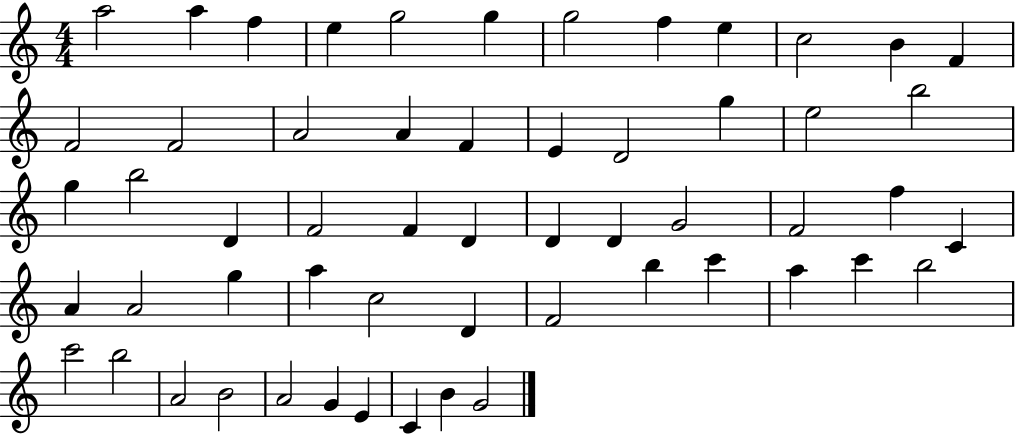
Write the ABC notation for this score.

X:1
T:
M:4/4
L:1/8
K:C
a4 a2 f2 | e2 g4 g2 | g4 f2 e2 | c4 B2 F2 |
F4 F4 | A4 A2 F2 | E2 D4 g2 | e4 b4 |
g2 b4 D2 | F4 F2 D2 | D2 D2 G4 | F4 f2 C2 |
A2 A4 g2 | a2 c4 D2 | F4 b2 c'2 | a2 c'2 b4 |
c'4 b4 | A4 B4 | A4 G2 E2 | C2 B2 G4 |]